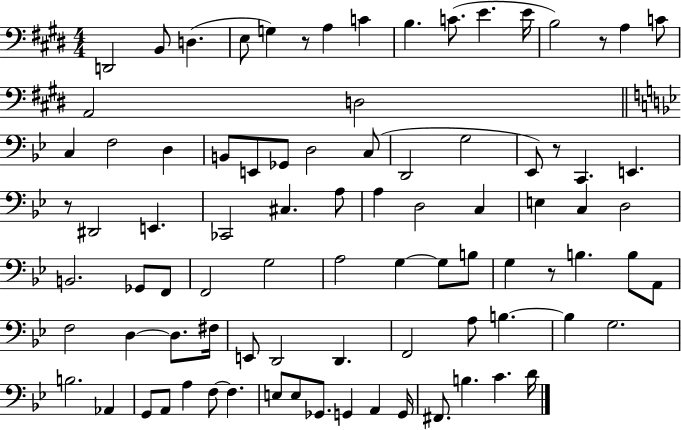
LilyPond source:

{
  \clef bass
  \numericTimeSignature
  \time 4/4
  \key e \major
  d,2 b,8 d4.( | e8 g4) r8 a4 c'4 | b4. c'8.( e'4. e'16 | b2) r8 a4 c'8 | \break a,2 d2 | \bar "||" \break \key bes \major c4 f2 d4 | b,8 e,8 ges,8 d2 c8( | d,2 g2 | ees,8) r8 c,4. e,4. | \break r8 dis,2 e,4. | ces,2 cis4. a8 | a4 d2 c4 | e4 c4 d2 | \break b,2. ges,8 f,8 | f,2 g2 | a2 g4~ g8 b8 | g4 r8 b4. b8 a,8 | \break f2 d4~ d8. fis16 | e,8 d,2 d,4. | f,2 a8 b4.~ | b4 g2. | \break b2. aes,4 | g,8 a,8 a4 f8~ f4. | e8 e8 ges,8. g,4 a,4 g,16 | fis,8. b4. c'4. d'16 | \break \bar "|."
}